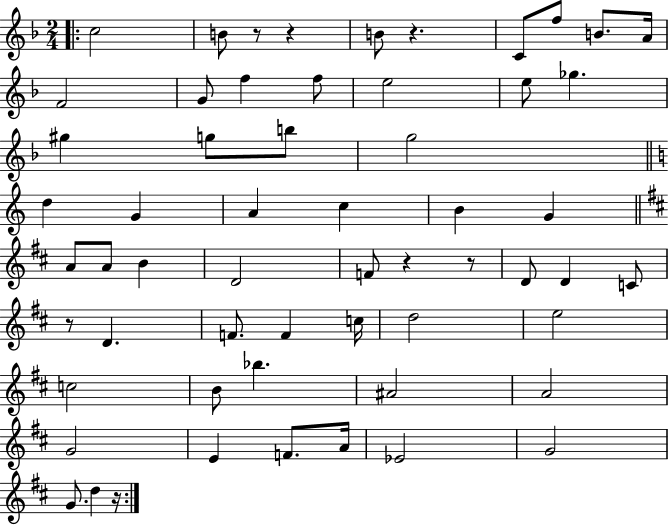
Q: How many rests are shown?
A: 7